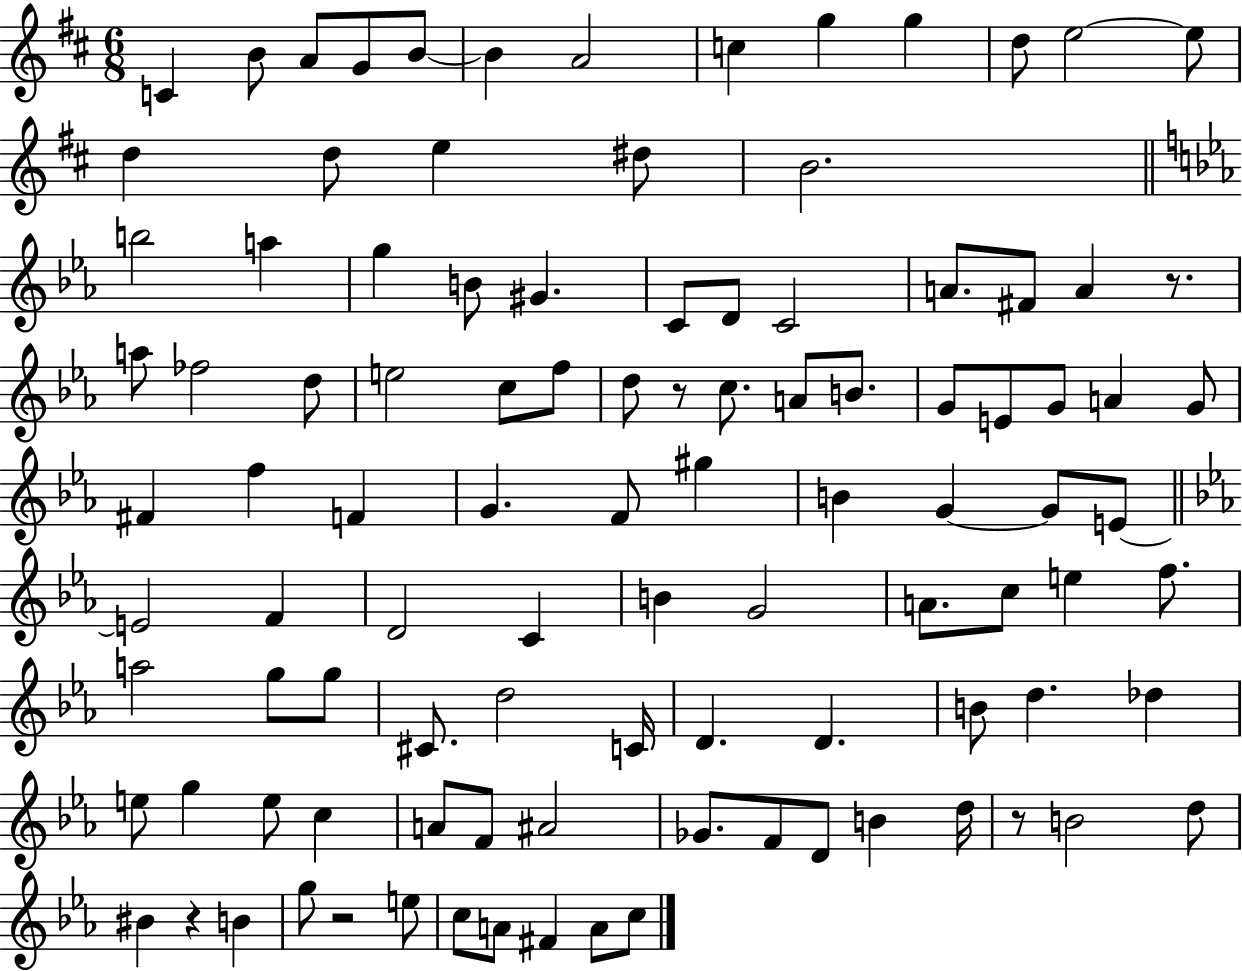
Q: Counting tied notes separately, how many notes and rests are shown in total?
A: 103